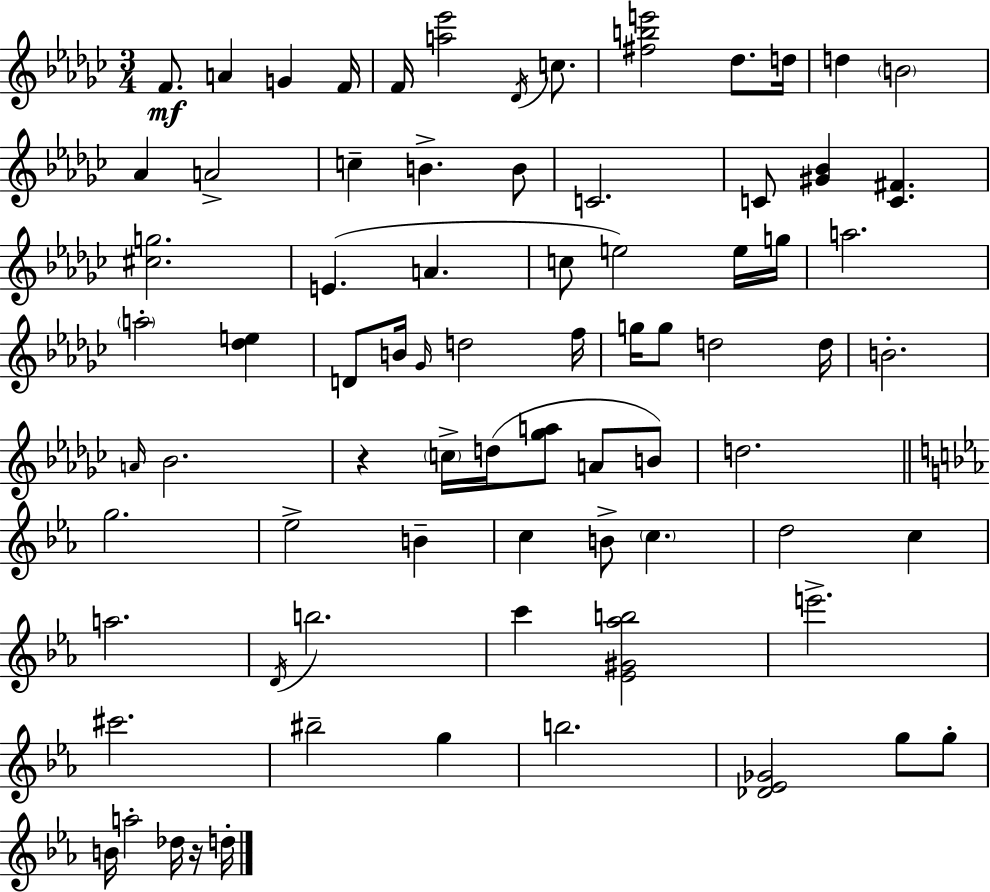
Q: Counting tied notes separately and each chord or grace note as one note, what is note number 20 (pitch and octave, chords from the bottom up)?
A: C4